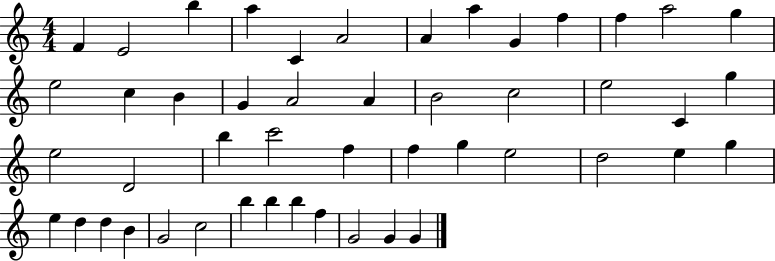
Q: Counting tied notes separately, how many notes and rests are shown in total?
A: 48